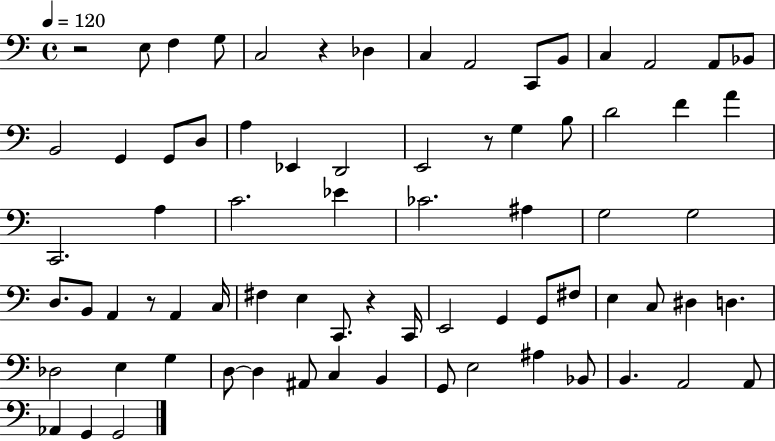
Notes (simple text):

R/h E3/e F3/q G3/e C3/h R/q Db3/q C3/q A2/h C2/e B2/e C3/q A2/h A2/e Bb2/e B2/h G2/q G2/e D3/e A3/q Eb2/q D2/h E2/h R/e G3/q B3/e D4/h F4/q A4/q C2/h. A3/q C4/h. Eb4/q Cb4/h. A#3/q G3/h G3/h D3/e. B2/e A2/q R/e A2/q C3/s F#3/q E3/q C2/e. R/q C2/s E2/h G2/q G2/e F#3/e E3/q C3/e D#3/q D3/q. Db3/h E3/q G3/q D3/e D3/q A#2/e C3/q B2/q G2/e E3/h A#3/q Bb2/e B2/q. A2/h A2/e Ab2/q G2/q G2/h